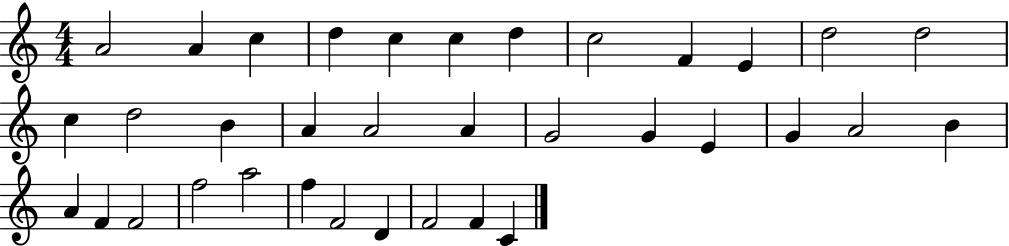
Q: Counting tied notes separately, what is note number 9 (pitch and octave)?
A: F4